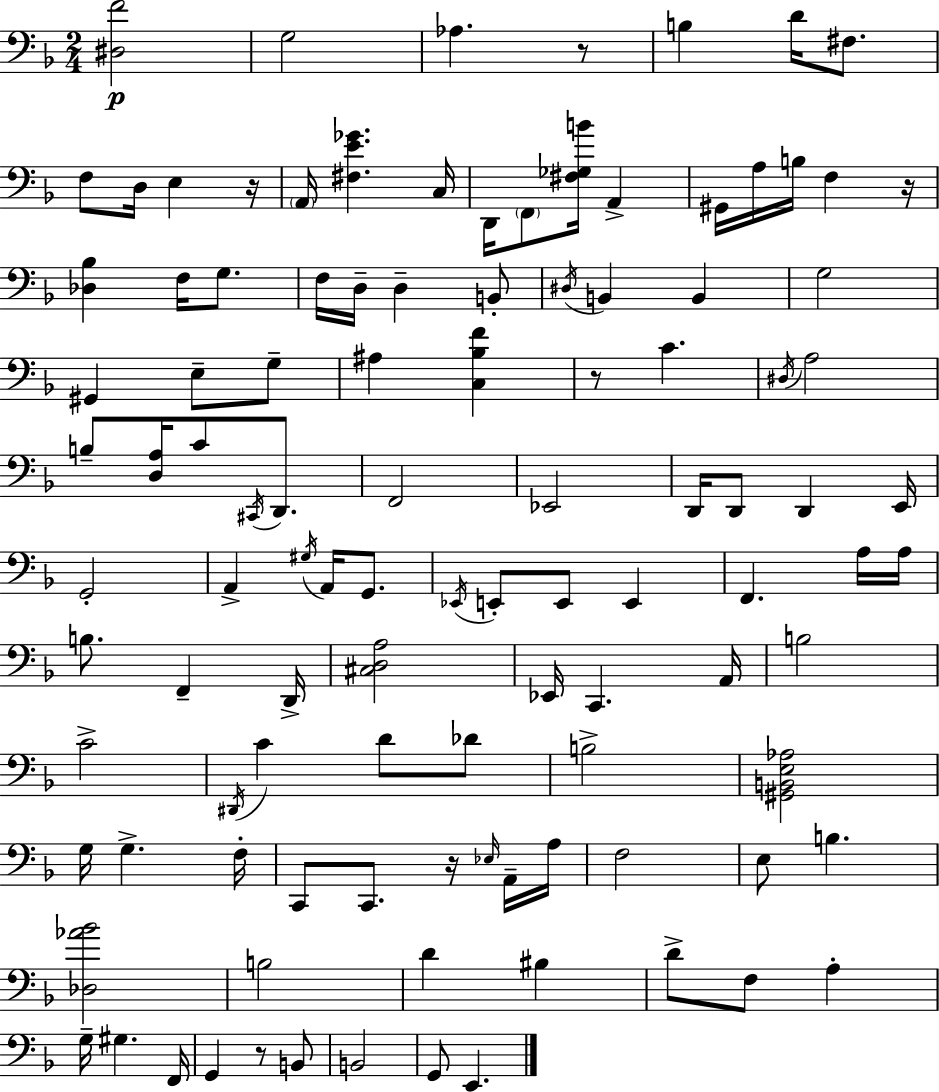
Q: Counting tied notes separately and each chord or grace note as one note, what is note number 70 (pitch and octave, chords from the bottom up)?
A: B3